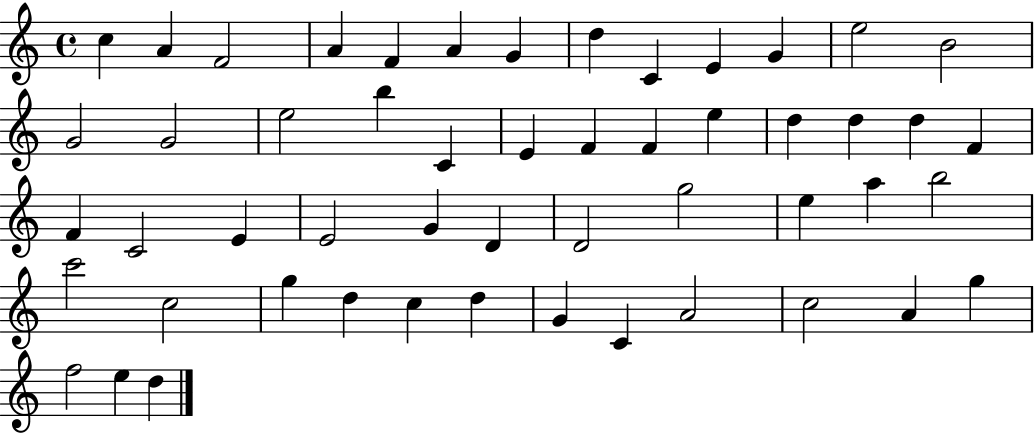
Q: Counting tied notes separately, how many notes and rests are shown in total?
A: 52